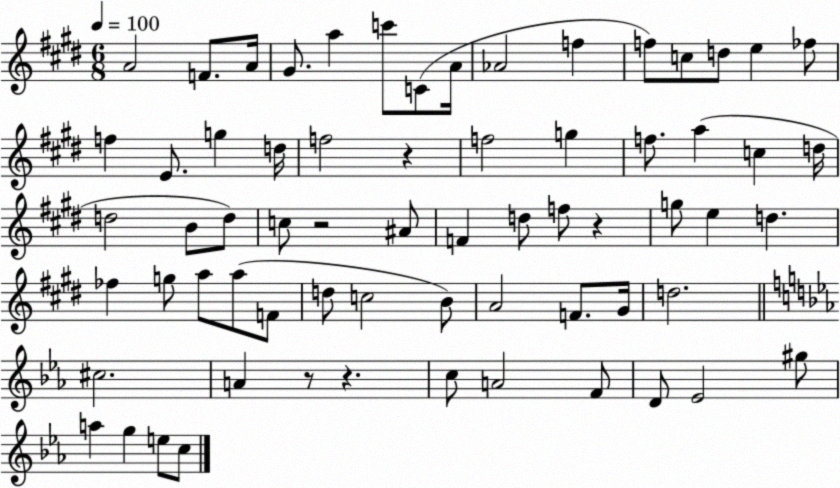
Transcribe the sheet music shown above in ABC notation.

X:1
T:
M:6/8
L:1/8
Q:1/4=100
K:E
A4 =F3/2 A/2 | G3/2 a2 =c' (=C A/2 | _A4 =f2 | =f) =c =d e2 _f |
=f2 E3/2 =g2 =d/2 | =f4 z2 | =f4 =g2 | =f3/2 (a2 =c2 =d/2 |
=d4 B =d) | =c z4 ^A | =F2 =d =f z2 | =g e2 =d3 |
_f2 =g a (a =F | =d =c4 B) | A4 =F3/2 G/2 | =d6 ||
K:Cm
^c6 | =A2 z z3 | c =A4 F | D E4 ^g |
=a2 g2 =e c |]